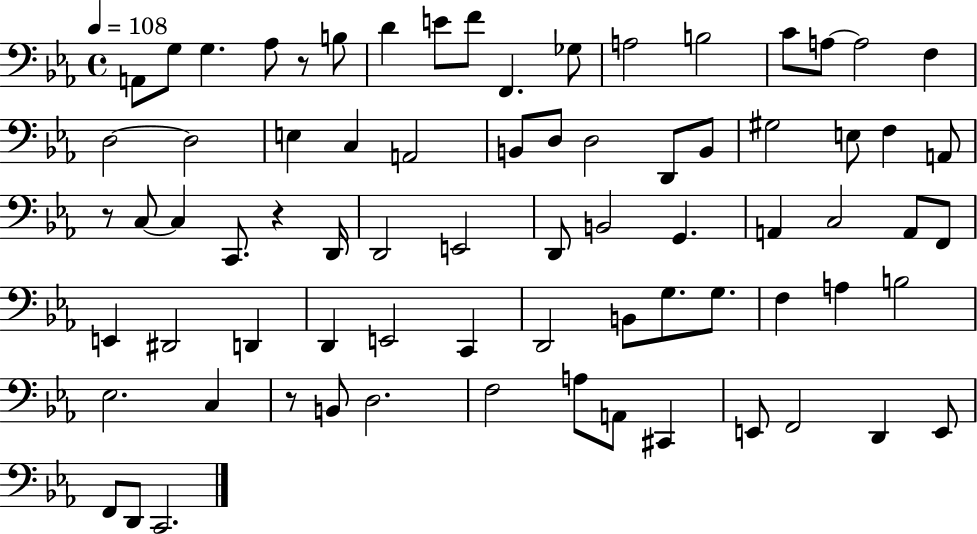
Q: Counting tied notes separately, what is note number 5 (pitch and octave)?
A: B3